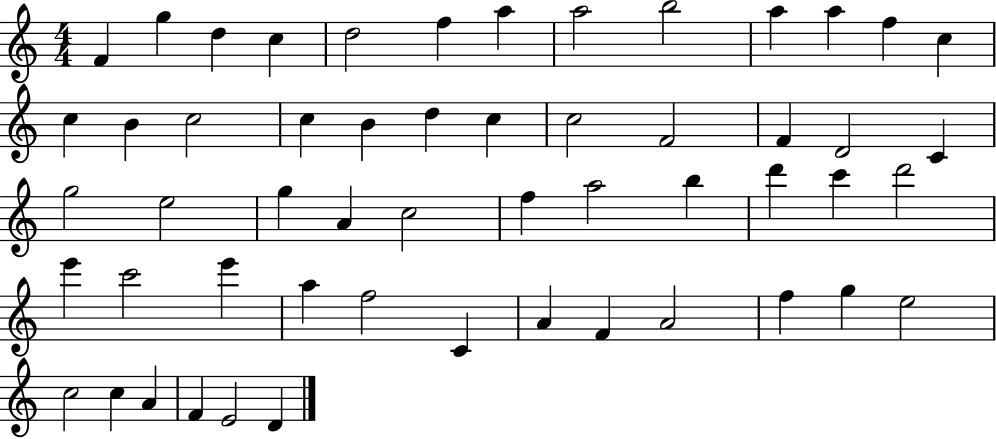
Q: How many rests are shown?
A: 0